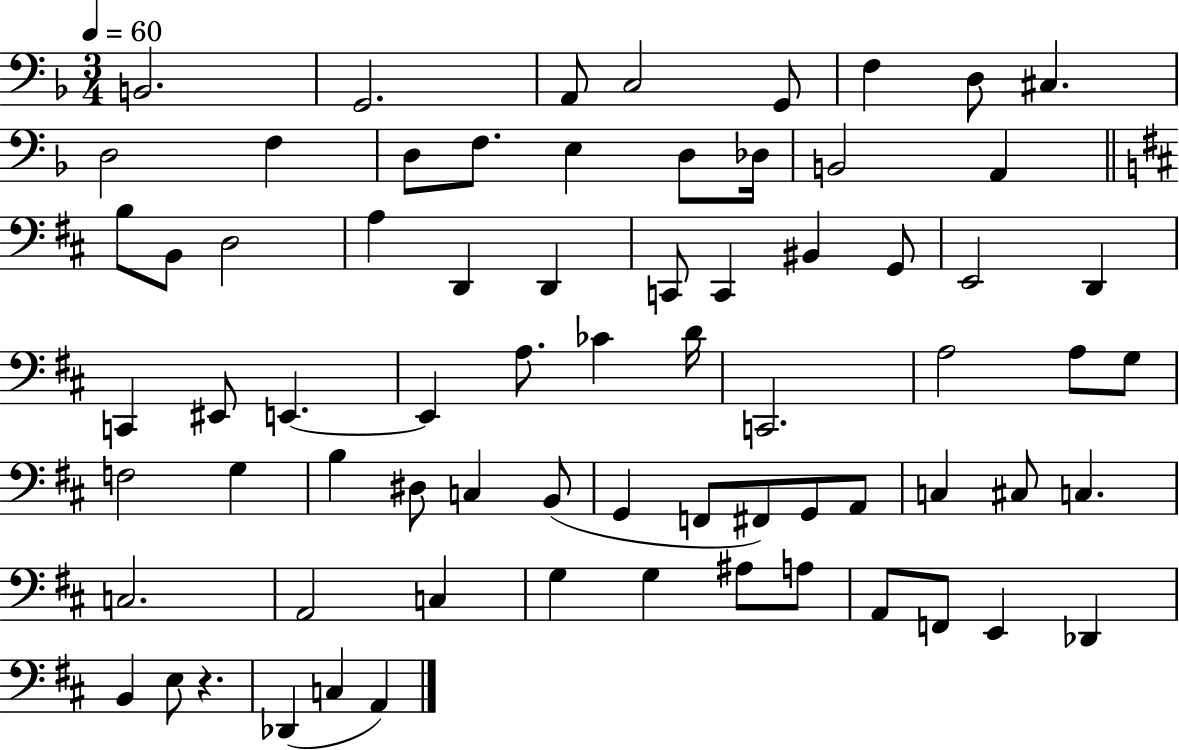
X:1
T:
M:3/4
L:1/8
Q:1/4=60
K:F clef=bass
=B,,6 | G,,6 | A,, C,4 G,, | F,2 D, ^C,3 |
D,4 F,2 | D, F,3/2 E,2 D, _D,/2 | =B,,4 A,,2 ||
K:Bm clef=bass
B, B,, D,4 | A,2 D,,2 D,,2 | =C,, =C,,2 ^B,,2 G,, | E,,4 D,,2 |
=C,,2 ^E,, =E,,3- | E,,2 A,3/2 _C2 D/2 | =C,,6 | A,4 A, G, |
=F,4 G,2 | B,2 ^D, =C,2 (B,, | G,,2 =F,, ^F,,) G,, A,, | =C,2 ^C, =C,3 |
=C,6 | A,,4 =C,2 | G,2 G,2 ^A, =A, | A,, =F,, E,,2 _D,,2 |
B,,2 E, z3 | (_D,,2 =C,2 A,,2) |]